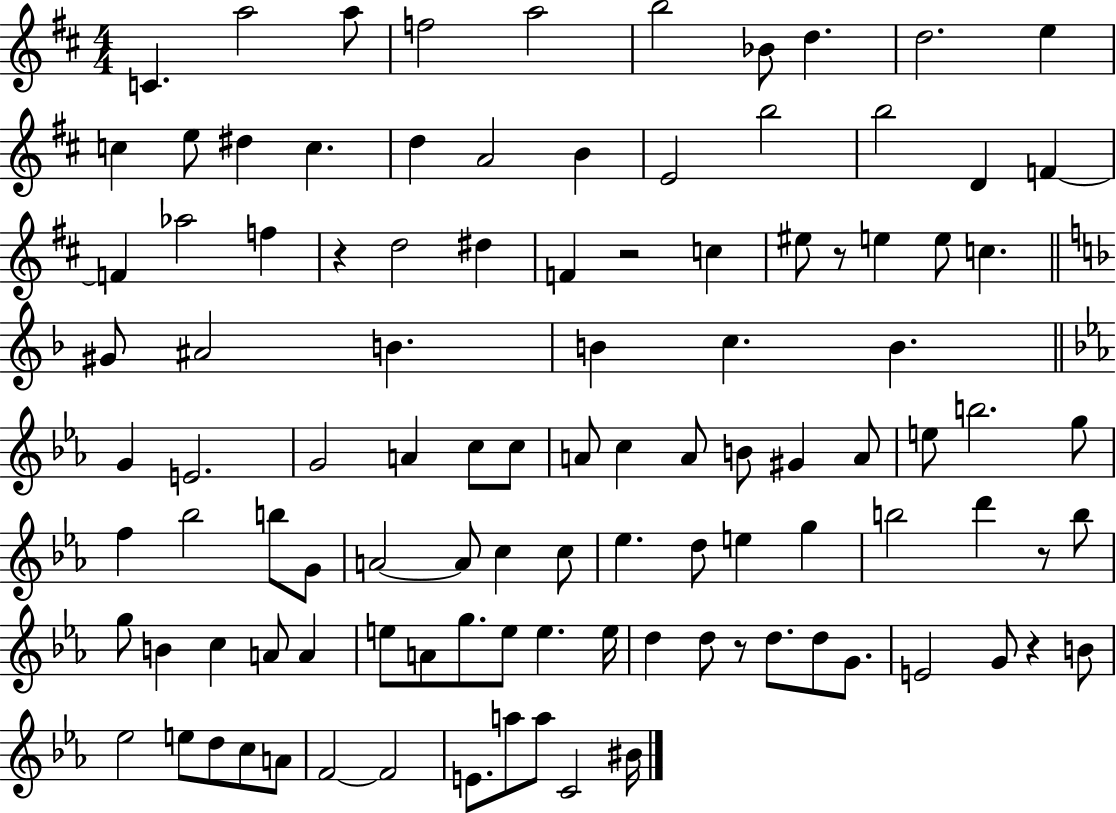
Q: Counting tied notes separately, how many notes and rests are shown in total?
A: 106